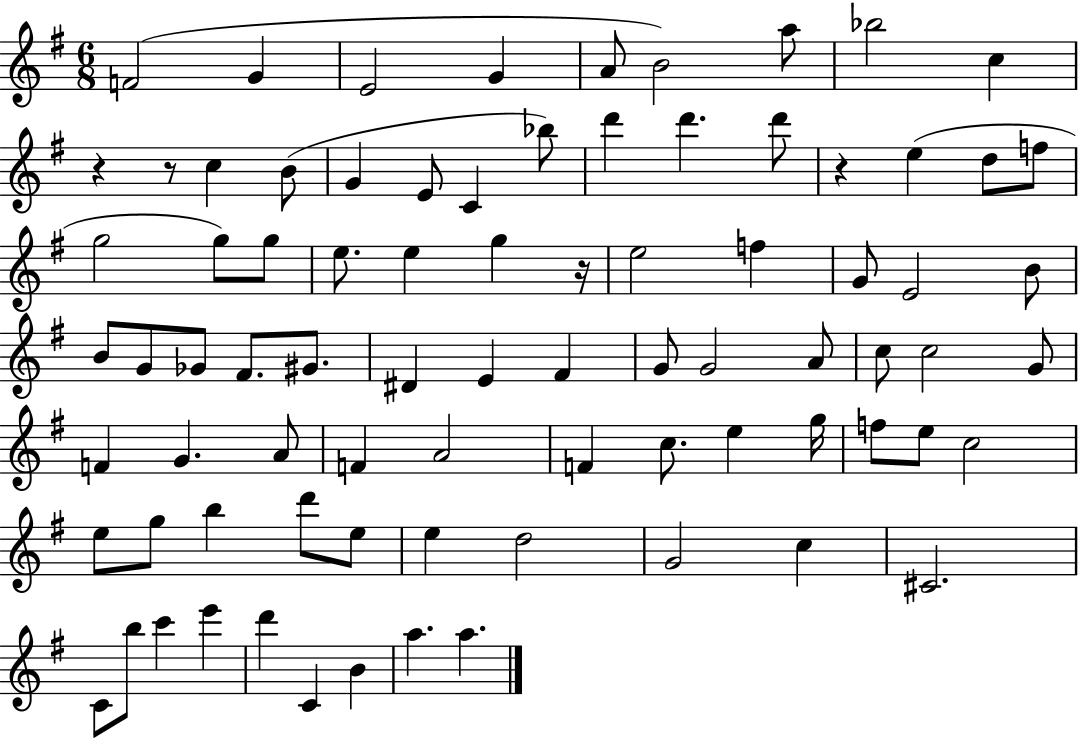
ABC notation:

X:1
T:
M:6/8
L:1/8
K:G
(=F4 G2 | E4 G2 | A B4) a | _b4 c2 |
z2 z c2 (B | G2 E C2 _b) | d'2 d'3 d' | z2 (e2 d =f |
g4 g) g | e3/2 e2 g2 z/2 | e4 =f2 | G E4 B |
B G _G F3/2 ^G3/2 | ^D2 E2 F2 | G G4 A | c c4 G |
=F2 G3 A | =F2 A4 | =F2 c3/2 e2 g/2 | =f e c4 |
e g b2 d' e | e2 d4 | G4 c2 | ^C6 |
C b c'2 e'2 | d'2 C2 B2 | a3 a3 |]